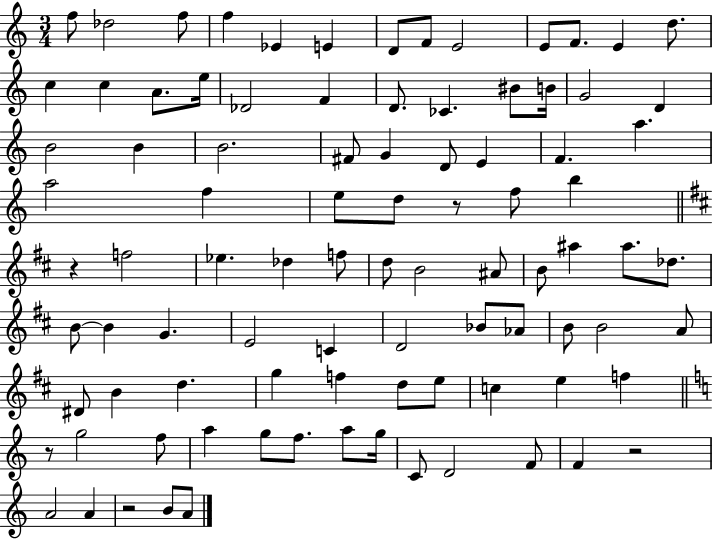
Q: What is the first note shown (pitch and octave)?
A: F5